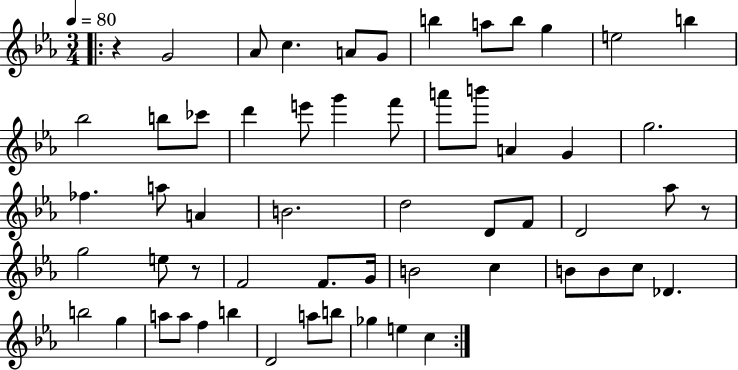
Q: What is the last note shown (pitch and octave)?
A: C5